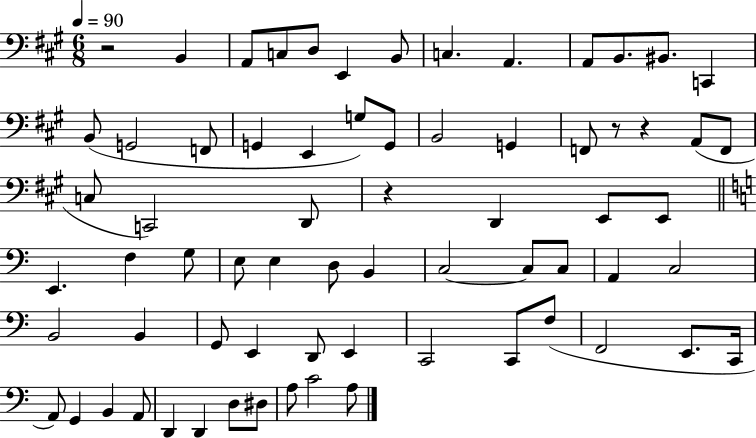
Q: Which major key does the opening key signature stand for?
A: A major